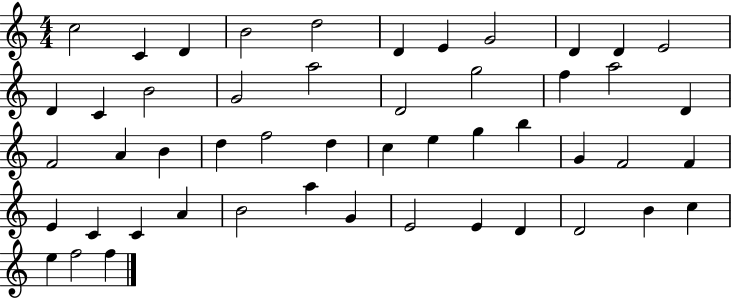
C5/h C4/q D4/q B4/h D5/h D4/q E4/q G4/h D4/q D4/q E4/h D4/q C4/q B4/h G4/h A5/h D4/h G5/h F5/q A5/h D4/q F4/h A4/q B4/q D5/q F5/h D5/q C5/q E5/q G5/q B5/q G4/q F4/h F4/q E4/q C4/q C4/q A4/q B4/h A5/q G4/q E4/h E4/q D4/q D4/h B4/q C5/q E5/q F5/h F5/q